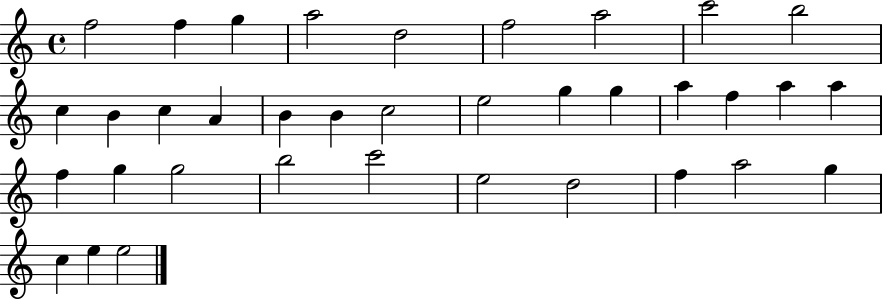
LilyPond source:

{
  \clef treble
  \time 4/4
  \defaultTimeSignature
  \key c \major
  f''2 f''4 g''4 | a''2 d''2 | f''2 a''2 | c'''2 b''2 | \break c''4 b'4 c''4 a'4 | b'4 b'4 c''2 | e''2 g''4 g''4 | a''4 f''4 a''4 a''4 | \break f''4 g''4 g''2 | b''2 c'''2 | e''2 d''2 | f''4 a''2 g''4 | \break c''4 e''4 e''2 | \bar "|."
}